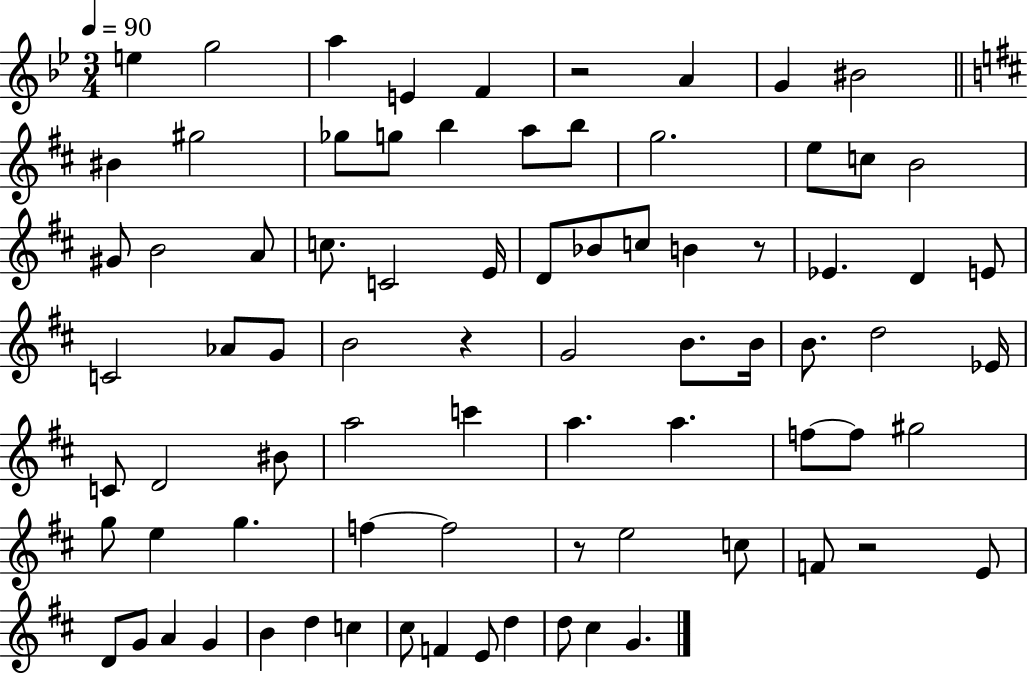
{
  \clef treble
  \numericTimeSignature
  \time 3/4
  \key bes \major
  \tempo 4 = 90
  e''4 g''2 | a''4 e'4 f'4 | r2 a'4 | g'4 bis'2 | \break \bar "||" \break \key d \major bis'4 gis''2 | ges''8 g''8 b''4 a''8 b''8 | g''2. | e''8 c''8 b'2 | \break gis'8 b'2 a'8 | c''8. c'2 e'16 | d'8 bes'8 c''8 b'4 r8 | ees'4. d'4 e'8 | \break c'2 aes'8 g'8 | b'2 r4 | g'2 b'8. b'16 | b'8. d''2 ees'16 | \break c'8 d'2 bis'8 | a''2 c'''4 | a''4. a''4. | f''8~ f''8 gis''2 | \break g''8 e''4 g''4. | f''4~ f''2 | r8 e''2 c''8 | f'8 r2 e'8 | \break d'8 g'8 a'4 g'4 | b'4 d''4 c''4 | cis''8 f'4 e'8 d''4 | d''8 cis''4 g'4. | \break \bar "|."
}